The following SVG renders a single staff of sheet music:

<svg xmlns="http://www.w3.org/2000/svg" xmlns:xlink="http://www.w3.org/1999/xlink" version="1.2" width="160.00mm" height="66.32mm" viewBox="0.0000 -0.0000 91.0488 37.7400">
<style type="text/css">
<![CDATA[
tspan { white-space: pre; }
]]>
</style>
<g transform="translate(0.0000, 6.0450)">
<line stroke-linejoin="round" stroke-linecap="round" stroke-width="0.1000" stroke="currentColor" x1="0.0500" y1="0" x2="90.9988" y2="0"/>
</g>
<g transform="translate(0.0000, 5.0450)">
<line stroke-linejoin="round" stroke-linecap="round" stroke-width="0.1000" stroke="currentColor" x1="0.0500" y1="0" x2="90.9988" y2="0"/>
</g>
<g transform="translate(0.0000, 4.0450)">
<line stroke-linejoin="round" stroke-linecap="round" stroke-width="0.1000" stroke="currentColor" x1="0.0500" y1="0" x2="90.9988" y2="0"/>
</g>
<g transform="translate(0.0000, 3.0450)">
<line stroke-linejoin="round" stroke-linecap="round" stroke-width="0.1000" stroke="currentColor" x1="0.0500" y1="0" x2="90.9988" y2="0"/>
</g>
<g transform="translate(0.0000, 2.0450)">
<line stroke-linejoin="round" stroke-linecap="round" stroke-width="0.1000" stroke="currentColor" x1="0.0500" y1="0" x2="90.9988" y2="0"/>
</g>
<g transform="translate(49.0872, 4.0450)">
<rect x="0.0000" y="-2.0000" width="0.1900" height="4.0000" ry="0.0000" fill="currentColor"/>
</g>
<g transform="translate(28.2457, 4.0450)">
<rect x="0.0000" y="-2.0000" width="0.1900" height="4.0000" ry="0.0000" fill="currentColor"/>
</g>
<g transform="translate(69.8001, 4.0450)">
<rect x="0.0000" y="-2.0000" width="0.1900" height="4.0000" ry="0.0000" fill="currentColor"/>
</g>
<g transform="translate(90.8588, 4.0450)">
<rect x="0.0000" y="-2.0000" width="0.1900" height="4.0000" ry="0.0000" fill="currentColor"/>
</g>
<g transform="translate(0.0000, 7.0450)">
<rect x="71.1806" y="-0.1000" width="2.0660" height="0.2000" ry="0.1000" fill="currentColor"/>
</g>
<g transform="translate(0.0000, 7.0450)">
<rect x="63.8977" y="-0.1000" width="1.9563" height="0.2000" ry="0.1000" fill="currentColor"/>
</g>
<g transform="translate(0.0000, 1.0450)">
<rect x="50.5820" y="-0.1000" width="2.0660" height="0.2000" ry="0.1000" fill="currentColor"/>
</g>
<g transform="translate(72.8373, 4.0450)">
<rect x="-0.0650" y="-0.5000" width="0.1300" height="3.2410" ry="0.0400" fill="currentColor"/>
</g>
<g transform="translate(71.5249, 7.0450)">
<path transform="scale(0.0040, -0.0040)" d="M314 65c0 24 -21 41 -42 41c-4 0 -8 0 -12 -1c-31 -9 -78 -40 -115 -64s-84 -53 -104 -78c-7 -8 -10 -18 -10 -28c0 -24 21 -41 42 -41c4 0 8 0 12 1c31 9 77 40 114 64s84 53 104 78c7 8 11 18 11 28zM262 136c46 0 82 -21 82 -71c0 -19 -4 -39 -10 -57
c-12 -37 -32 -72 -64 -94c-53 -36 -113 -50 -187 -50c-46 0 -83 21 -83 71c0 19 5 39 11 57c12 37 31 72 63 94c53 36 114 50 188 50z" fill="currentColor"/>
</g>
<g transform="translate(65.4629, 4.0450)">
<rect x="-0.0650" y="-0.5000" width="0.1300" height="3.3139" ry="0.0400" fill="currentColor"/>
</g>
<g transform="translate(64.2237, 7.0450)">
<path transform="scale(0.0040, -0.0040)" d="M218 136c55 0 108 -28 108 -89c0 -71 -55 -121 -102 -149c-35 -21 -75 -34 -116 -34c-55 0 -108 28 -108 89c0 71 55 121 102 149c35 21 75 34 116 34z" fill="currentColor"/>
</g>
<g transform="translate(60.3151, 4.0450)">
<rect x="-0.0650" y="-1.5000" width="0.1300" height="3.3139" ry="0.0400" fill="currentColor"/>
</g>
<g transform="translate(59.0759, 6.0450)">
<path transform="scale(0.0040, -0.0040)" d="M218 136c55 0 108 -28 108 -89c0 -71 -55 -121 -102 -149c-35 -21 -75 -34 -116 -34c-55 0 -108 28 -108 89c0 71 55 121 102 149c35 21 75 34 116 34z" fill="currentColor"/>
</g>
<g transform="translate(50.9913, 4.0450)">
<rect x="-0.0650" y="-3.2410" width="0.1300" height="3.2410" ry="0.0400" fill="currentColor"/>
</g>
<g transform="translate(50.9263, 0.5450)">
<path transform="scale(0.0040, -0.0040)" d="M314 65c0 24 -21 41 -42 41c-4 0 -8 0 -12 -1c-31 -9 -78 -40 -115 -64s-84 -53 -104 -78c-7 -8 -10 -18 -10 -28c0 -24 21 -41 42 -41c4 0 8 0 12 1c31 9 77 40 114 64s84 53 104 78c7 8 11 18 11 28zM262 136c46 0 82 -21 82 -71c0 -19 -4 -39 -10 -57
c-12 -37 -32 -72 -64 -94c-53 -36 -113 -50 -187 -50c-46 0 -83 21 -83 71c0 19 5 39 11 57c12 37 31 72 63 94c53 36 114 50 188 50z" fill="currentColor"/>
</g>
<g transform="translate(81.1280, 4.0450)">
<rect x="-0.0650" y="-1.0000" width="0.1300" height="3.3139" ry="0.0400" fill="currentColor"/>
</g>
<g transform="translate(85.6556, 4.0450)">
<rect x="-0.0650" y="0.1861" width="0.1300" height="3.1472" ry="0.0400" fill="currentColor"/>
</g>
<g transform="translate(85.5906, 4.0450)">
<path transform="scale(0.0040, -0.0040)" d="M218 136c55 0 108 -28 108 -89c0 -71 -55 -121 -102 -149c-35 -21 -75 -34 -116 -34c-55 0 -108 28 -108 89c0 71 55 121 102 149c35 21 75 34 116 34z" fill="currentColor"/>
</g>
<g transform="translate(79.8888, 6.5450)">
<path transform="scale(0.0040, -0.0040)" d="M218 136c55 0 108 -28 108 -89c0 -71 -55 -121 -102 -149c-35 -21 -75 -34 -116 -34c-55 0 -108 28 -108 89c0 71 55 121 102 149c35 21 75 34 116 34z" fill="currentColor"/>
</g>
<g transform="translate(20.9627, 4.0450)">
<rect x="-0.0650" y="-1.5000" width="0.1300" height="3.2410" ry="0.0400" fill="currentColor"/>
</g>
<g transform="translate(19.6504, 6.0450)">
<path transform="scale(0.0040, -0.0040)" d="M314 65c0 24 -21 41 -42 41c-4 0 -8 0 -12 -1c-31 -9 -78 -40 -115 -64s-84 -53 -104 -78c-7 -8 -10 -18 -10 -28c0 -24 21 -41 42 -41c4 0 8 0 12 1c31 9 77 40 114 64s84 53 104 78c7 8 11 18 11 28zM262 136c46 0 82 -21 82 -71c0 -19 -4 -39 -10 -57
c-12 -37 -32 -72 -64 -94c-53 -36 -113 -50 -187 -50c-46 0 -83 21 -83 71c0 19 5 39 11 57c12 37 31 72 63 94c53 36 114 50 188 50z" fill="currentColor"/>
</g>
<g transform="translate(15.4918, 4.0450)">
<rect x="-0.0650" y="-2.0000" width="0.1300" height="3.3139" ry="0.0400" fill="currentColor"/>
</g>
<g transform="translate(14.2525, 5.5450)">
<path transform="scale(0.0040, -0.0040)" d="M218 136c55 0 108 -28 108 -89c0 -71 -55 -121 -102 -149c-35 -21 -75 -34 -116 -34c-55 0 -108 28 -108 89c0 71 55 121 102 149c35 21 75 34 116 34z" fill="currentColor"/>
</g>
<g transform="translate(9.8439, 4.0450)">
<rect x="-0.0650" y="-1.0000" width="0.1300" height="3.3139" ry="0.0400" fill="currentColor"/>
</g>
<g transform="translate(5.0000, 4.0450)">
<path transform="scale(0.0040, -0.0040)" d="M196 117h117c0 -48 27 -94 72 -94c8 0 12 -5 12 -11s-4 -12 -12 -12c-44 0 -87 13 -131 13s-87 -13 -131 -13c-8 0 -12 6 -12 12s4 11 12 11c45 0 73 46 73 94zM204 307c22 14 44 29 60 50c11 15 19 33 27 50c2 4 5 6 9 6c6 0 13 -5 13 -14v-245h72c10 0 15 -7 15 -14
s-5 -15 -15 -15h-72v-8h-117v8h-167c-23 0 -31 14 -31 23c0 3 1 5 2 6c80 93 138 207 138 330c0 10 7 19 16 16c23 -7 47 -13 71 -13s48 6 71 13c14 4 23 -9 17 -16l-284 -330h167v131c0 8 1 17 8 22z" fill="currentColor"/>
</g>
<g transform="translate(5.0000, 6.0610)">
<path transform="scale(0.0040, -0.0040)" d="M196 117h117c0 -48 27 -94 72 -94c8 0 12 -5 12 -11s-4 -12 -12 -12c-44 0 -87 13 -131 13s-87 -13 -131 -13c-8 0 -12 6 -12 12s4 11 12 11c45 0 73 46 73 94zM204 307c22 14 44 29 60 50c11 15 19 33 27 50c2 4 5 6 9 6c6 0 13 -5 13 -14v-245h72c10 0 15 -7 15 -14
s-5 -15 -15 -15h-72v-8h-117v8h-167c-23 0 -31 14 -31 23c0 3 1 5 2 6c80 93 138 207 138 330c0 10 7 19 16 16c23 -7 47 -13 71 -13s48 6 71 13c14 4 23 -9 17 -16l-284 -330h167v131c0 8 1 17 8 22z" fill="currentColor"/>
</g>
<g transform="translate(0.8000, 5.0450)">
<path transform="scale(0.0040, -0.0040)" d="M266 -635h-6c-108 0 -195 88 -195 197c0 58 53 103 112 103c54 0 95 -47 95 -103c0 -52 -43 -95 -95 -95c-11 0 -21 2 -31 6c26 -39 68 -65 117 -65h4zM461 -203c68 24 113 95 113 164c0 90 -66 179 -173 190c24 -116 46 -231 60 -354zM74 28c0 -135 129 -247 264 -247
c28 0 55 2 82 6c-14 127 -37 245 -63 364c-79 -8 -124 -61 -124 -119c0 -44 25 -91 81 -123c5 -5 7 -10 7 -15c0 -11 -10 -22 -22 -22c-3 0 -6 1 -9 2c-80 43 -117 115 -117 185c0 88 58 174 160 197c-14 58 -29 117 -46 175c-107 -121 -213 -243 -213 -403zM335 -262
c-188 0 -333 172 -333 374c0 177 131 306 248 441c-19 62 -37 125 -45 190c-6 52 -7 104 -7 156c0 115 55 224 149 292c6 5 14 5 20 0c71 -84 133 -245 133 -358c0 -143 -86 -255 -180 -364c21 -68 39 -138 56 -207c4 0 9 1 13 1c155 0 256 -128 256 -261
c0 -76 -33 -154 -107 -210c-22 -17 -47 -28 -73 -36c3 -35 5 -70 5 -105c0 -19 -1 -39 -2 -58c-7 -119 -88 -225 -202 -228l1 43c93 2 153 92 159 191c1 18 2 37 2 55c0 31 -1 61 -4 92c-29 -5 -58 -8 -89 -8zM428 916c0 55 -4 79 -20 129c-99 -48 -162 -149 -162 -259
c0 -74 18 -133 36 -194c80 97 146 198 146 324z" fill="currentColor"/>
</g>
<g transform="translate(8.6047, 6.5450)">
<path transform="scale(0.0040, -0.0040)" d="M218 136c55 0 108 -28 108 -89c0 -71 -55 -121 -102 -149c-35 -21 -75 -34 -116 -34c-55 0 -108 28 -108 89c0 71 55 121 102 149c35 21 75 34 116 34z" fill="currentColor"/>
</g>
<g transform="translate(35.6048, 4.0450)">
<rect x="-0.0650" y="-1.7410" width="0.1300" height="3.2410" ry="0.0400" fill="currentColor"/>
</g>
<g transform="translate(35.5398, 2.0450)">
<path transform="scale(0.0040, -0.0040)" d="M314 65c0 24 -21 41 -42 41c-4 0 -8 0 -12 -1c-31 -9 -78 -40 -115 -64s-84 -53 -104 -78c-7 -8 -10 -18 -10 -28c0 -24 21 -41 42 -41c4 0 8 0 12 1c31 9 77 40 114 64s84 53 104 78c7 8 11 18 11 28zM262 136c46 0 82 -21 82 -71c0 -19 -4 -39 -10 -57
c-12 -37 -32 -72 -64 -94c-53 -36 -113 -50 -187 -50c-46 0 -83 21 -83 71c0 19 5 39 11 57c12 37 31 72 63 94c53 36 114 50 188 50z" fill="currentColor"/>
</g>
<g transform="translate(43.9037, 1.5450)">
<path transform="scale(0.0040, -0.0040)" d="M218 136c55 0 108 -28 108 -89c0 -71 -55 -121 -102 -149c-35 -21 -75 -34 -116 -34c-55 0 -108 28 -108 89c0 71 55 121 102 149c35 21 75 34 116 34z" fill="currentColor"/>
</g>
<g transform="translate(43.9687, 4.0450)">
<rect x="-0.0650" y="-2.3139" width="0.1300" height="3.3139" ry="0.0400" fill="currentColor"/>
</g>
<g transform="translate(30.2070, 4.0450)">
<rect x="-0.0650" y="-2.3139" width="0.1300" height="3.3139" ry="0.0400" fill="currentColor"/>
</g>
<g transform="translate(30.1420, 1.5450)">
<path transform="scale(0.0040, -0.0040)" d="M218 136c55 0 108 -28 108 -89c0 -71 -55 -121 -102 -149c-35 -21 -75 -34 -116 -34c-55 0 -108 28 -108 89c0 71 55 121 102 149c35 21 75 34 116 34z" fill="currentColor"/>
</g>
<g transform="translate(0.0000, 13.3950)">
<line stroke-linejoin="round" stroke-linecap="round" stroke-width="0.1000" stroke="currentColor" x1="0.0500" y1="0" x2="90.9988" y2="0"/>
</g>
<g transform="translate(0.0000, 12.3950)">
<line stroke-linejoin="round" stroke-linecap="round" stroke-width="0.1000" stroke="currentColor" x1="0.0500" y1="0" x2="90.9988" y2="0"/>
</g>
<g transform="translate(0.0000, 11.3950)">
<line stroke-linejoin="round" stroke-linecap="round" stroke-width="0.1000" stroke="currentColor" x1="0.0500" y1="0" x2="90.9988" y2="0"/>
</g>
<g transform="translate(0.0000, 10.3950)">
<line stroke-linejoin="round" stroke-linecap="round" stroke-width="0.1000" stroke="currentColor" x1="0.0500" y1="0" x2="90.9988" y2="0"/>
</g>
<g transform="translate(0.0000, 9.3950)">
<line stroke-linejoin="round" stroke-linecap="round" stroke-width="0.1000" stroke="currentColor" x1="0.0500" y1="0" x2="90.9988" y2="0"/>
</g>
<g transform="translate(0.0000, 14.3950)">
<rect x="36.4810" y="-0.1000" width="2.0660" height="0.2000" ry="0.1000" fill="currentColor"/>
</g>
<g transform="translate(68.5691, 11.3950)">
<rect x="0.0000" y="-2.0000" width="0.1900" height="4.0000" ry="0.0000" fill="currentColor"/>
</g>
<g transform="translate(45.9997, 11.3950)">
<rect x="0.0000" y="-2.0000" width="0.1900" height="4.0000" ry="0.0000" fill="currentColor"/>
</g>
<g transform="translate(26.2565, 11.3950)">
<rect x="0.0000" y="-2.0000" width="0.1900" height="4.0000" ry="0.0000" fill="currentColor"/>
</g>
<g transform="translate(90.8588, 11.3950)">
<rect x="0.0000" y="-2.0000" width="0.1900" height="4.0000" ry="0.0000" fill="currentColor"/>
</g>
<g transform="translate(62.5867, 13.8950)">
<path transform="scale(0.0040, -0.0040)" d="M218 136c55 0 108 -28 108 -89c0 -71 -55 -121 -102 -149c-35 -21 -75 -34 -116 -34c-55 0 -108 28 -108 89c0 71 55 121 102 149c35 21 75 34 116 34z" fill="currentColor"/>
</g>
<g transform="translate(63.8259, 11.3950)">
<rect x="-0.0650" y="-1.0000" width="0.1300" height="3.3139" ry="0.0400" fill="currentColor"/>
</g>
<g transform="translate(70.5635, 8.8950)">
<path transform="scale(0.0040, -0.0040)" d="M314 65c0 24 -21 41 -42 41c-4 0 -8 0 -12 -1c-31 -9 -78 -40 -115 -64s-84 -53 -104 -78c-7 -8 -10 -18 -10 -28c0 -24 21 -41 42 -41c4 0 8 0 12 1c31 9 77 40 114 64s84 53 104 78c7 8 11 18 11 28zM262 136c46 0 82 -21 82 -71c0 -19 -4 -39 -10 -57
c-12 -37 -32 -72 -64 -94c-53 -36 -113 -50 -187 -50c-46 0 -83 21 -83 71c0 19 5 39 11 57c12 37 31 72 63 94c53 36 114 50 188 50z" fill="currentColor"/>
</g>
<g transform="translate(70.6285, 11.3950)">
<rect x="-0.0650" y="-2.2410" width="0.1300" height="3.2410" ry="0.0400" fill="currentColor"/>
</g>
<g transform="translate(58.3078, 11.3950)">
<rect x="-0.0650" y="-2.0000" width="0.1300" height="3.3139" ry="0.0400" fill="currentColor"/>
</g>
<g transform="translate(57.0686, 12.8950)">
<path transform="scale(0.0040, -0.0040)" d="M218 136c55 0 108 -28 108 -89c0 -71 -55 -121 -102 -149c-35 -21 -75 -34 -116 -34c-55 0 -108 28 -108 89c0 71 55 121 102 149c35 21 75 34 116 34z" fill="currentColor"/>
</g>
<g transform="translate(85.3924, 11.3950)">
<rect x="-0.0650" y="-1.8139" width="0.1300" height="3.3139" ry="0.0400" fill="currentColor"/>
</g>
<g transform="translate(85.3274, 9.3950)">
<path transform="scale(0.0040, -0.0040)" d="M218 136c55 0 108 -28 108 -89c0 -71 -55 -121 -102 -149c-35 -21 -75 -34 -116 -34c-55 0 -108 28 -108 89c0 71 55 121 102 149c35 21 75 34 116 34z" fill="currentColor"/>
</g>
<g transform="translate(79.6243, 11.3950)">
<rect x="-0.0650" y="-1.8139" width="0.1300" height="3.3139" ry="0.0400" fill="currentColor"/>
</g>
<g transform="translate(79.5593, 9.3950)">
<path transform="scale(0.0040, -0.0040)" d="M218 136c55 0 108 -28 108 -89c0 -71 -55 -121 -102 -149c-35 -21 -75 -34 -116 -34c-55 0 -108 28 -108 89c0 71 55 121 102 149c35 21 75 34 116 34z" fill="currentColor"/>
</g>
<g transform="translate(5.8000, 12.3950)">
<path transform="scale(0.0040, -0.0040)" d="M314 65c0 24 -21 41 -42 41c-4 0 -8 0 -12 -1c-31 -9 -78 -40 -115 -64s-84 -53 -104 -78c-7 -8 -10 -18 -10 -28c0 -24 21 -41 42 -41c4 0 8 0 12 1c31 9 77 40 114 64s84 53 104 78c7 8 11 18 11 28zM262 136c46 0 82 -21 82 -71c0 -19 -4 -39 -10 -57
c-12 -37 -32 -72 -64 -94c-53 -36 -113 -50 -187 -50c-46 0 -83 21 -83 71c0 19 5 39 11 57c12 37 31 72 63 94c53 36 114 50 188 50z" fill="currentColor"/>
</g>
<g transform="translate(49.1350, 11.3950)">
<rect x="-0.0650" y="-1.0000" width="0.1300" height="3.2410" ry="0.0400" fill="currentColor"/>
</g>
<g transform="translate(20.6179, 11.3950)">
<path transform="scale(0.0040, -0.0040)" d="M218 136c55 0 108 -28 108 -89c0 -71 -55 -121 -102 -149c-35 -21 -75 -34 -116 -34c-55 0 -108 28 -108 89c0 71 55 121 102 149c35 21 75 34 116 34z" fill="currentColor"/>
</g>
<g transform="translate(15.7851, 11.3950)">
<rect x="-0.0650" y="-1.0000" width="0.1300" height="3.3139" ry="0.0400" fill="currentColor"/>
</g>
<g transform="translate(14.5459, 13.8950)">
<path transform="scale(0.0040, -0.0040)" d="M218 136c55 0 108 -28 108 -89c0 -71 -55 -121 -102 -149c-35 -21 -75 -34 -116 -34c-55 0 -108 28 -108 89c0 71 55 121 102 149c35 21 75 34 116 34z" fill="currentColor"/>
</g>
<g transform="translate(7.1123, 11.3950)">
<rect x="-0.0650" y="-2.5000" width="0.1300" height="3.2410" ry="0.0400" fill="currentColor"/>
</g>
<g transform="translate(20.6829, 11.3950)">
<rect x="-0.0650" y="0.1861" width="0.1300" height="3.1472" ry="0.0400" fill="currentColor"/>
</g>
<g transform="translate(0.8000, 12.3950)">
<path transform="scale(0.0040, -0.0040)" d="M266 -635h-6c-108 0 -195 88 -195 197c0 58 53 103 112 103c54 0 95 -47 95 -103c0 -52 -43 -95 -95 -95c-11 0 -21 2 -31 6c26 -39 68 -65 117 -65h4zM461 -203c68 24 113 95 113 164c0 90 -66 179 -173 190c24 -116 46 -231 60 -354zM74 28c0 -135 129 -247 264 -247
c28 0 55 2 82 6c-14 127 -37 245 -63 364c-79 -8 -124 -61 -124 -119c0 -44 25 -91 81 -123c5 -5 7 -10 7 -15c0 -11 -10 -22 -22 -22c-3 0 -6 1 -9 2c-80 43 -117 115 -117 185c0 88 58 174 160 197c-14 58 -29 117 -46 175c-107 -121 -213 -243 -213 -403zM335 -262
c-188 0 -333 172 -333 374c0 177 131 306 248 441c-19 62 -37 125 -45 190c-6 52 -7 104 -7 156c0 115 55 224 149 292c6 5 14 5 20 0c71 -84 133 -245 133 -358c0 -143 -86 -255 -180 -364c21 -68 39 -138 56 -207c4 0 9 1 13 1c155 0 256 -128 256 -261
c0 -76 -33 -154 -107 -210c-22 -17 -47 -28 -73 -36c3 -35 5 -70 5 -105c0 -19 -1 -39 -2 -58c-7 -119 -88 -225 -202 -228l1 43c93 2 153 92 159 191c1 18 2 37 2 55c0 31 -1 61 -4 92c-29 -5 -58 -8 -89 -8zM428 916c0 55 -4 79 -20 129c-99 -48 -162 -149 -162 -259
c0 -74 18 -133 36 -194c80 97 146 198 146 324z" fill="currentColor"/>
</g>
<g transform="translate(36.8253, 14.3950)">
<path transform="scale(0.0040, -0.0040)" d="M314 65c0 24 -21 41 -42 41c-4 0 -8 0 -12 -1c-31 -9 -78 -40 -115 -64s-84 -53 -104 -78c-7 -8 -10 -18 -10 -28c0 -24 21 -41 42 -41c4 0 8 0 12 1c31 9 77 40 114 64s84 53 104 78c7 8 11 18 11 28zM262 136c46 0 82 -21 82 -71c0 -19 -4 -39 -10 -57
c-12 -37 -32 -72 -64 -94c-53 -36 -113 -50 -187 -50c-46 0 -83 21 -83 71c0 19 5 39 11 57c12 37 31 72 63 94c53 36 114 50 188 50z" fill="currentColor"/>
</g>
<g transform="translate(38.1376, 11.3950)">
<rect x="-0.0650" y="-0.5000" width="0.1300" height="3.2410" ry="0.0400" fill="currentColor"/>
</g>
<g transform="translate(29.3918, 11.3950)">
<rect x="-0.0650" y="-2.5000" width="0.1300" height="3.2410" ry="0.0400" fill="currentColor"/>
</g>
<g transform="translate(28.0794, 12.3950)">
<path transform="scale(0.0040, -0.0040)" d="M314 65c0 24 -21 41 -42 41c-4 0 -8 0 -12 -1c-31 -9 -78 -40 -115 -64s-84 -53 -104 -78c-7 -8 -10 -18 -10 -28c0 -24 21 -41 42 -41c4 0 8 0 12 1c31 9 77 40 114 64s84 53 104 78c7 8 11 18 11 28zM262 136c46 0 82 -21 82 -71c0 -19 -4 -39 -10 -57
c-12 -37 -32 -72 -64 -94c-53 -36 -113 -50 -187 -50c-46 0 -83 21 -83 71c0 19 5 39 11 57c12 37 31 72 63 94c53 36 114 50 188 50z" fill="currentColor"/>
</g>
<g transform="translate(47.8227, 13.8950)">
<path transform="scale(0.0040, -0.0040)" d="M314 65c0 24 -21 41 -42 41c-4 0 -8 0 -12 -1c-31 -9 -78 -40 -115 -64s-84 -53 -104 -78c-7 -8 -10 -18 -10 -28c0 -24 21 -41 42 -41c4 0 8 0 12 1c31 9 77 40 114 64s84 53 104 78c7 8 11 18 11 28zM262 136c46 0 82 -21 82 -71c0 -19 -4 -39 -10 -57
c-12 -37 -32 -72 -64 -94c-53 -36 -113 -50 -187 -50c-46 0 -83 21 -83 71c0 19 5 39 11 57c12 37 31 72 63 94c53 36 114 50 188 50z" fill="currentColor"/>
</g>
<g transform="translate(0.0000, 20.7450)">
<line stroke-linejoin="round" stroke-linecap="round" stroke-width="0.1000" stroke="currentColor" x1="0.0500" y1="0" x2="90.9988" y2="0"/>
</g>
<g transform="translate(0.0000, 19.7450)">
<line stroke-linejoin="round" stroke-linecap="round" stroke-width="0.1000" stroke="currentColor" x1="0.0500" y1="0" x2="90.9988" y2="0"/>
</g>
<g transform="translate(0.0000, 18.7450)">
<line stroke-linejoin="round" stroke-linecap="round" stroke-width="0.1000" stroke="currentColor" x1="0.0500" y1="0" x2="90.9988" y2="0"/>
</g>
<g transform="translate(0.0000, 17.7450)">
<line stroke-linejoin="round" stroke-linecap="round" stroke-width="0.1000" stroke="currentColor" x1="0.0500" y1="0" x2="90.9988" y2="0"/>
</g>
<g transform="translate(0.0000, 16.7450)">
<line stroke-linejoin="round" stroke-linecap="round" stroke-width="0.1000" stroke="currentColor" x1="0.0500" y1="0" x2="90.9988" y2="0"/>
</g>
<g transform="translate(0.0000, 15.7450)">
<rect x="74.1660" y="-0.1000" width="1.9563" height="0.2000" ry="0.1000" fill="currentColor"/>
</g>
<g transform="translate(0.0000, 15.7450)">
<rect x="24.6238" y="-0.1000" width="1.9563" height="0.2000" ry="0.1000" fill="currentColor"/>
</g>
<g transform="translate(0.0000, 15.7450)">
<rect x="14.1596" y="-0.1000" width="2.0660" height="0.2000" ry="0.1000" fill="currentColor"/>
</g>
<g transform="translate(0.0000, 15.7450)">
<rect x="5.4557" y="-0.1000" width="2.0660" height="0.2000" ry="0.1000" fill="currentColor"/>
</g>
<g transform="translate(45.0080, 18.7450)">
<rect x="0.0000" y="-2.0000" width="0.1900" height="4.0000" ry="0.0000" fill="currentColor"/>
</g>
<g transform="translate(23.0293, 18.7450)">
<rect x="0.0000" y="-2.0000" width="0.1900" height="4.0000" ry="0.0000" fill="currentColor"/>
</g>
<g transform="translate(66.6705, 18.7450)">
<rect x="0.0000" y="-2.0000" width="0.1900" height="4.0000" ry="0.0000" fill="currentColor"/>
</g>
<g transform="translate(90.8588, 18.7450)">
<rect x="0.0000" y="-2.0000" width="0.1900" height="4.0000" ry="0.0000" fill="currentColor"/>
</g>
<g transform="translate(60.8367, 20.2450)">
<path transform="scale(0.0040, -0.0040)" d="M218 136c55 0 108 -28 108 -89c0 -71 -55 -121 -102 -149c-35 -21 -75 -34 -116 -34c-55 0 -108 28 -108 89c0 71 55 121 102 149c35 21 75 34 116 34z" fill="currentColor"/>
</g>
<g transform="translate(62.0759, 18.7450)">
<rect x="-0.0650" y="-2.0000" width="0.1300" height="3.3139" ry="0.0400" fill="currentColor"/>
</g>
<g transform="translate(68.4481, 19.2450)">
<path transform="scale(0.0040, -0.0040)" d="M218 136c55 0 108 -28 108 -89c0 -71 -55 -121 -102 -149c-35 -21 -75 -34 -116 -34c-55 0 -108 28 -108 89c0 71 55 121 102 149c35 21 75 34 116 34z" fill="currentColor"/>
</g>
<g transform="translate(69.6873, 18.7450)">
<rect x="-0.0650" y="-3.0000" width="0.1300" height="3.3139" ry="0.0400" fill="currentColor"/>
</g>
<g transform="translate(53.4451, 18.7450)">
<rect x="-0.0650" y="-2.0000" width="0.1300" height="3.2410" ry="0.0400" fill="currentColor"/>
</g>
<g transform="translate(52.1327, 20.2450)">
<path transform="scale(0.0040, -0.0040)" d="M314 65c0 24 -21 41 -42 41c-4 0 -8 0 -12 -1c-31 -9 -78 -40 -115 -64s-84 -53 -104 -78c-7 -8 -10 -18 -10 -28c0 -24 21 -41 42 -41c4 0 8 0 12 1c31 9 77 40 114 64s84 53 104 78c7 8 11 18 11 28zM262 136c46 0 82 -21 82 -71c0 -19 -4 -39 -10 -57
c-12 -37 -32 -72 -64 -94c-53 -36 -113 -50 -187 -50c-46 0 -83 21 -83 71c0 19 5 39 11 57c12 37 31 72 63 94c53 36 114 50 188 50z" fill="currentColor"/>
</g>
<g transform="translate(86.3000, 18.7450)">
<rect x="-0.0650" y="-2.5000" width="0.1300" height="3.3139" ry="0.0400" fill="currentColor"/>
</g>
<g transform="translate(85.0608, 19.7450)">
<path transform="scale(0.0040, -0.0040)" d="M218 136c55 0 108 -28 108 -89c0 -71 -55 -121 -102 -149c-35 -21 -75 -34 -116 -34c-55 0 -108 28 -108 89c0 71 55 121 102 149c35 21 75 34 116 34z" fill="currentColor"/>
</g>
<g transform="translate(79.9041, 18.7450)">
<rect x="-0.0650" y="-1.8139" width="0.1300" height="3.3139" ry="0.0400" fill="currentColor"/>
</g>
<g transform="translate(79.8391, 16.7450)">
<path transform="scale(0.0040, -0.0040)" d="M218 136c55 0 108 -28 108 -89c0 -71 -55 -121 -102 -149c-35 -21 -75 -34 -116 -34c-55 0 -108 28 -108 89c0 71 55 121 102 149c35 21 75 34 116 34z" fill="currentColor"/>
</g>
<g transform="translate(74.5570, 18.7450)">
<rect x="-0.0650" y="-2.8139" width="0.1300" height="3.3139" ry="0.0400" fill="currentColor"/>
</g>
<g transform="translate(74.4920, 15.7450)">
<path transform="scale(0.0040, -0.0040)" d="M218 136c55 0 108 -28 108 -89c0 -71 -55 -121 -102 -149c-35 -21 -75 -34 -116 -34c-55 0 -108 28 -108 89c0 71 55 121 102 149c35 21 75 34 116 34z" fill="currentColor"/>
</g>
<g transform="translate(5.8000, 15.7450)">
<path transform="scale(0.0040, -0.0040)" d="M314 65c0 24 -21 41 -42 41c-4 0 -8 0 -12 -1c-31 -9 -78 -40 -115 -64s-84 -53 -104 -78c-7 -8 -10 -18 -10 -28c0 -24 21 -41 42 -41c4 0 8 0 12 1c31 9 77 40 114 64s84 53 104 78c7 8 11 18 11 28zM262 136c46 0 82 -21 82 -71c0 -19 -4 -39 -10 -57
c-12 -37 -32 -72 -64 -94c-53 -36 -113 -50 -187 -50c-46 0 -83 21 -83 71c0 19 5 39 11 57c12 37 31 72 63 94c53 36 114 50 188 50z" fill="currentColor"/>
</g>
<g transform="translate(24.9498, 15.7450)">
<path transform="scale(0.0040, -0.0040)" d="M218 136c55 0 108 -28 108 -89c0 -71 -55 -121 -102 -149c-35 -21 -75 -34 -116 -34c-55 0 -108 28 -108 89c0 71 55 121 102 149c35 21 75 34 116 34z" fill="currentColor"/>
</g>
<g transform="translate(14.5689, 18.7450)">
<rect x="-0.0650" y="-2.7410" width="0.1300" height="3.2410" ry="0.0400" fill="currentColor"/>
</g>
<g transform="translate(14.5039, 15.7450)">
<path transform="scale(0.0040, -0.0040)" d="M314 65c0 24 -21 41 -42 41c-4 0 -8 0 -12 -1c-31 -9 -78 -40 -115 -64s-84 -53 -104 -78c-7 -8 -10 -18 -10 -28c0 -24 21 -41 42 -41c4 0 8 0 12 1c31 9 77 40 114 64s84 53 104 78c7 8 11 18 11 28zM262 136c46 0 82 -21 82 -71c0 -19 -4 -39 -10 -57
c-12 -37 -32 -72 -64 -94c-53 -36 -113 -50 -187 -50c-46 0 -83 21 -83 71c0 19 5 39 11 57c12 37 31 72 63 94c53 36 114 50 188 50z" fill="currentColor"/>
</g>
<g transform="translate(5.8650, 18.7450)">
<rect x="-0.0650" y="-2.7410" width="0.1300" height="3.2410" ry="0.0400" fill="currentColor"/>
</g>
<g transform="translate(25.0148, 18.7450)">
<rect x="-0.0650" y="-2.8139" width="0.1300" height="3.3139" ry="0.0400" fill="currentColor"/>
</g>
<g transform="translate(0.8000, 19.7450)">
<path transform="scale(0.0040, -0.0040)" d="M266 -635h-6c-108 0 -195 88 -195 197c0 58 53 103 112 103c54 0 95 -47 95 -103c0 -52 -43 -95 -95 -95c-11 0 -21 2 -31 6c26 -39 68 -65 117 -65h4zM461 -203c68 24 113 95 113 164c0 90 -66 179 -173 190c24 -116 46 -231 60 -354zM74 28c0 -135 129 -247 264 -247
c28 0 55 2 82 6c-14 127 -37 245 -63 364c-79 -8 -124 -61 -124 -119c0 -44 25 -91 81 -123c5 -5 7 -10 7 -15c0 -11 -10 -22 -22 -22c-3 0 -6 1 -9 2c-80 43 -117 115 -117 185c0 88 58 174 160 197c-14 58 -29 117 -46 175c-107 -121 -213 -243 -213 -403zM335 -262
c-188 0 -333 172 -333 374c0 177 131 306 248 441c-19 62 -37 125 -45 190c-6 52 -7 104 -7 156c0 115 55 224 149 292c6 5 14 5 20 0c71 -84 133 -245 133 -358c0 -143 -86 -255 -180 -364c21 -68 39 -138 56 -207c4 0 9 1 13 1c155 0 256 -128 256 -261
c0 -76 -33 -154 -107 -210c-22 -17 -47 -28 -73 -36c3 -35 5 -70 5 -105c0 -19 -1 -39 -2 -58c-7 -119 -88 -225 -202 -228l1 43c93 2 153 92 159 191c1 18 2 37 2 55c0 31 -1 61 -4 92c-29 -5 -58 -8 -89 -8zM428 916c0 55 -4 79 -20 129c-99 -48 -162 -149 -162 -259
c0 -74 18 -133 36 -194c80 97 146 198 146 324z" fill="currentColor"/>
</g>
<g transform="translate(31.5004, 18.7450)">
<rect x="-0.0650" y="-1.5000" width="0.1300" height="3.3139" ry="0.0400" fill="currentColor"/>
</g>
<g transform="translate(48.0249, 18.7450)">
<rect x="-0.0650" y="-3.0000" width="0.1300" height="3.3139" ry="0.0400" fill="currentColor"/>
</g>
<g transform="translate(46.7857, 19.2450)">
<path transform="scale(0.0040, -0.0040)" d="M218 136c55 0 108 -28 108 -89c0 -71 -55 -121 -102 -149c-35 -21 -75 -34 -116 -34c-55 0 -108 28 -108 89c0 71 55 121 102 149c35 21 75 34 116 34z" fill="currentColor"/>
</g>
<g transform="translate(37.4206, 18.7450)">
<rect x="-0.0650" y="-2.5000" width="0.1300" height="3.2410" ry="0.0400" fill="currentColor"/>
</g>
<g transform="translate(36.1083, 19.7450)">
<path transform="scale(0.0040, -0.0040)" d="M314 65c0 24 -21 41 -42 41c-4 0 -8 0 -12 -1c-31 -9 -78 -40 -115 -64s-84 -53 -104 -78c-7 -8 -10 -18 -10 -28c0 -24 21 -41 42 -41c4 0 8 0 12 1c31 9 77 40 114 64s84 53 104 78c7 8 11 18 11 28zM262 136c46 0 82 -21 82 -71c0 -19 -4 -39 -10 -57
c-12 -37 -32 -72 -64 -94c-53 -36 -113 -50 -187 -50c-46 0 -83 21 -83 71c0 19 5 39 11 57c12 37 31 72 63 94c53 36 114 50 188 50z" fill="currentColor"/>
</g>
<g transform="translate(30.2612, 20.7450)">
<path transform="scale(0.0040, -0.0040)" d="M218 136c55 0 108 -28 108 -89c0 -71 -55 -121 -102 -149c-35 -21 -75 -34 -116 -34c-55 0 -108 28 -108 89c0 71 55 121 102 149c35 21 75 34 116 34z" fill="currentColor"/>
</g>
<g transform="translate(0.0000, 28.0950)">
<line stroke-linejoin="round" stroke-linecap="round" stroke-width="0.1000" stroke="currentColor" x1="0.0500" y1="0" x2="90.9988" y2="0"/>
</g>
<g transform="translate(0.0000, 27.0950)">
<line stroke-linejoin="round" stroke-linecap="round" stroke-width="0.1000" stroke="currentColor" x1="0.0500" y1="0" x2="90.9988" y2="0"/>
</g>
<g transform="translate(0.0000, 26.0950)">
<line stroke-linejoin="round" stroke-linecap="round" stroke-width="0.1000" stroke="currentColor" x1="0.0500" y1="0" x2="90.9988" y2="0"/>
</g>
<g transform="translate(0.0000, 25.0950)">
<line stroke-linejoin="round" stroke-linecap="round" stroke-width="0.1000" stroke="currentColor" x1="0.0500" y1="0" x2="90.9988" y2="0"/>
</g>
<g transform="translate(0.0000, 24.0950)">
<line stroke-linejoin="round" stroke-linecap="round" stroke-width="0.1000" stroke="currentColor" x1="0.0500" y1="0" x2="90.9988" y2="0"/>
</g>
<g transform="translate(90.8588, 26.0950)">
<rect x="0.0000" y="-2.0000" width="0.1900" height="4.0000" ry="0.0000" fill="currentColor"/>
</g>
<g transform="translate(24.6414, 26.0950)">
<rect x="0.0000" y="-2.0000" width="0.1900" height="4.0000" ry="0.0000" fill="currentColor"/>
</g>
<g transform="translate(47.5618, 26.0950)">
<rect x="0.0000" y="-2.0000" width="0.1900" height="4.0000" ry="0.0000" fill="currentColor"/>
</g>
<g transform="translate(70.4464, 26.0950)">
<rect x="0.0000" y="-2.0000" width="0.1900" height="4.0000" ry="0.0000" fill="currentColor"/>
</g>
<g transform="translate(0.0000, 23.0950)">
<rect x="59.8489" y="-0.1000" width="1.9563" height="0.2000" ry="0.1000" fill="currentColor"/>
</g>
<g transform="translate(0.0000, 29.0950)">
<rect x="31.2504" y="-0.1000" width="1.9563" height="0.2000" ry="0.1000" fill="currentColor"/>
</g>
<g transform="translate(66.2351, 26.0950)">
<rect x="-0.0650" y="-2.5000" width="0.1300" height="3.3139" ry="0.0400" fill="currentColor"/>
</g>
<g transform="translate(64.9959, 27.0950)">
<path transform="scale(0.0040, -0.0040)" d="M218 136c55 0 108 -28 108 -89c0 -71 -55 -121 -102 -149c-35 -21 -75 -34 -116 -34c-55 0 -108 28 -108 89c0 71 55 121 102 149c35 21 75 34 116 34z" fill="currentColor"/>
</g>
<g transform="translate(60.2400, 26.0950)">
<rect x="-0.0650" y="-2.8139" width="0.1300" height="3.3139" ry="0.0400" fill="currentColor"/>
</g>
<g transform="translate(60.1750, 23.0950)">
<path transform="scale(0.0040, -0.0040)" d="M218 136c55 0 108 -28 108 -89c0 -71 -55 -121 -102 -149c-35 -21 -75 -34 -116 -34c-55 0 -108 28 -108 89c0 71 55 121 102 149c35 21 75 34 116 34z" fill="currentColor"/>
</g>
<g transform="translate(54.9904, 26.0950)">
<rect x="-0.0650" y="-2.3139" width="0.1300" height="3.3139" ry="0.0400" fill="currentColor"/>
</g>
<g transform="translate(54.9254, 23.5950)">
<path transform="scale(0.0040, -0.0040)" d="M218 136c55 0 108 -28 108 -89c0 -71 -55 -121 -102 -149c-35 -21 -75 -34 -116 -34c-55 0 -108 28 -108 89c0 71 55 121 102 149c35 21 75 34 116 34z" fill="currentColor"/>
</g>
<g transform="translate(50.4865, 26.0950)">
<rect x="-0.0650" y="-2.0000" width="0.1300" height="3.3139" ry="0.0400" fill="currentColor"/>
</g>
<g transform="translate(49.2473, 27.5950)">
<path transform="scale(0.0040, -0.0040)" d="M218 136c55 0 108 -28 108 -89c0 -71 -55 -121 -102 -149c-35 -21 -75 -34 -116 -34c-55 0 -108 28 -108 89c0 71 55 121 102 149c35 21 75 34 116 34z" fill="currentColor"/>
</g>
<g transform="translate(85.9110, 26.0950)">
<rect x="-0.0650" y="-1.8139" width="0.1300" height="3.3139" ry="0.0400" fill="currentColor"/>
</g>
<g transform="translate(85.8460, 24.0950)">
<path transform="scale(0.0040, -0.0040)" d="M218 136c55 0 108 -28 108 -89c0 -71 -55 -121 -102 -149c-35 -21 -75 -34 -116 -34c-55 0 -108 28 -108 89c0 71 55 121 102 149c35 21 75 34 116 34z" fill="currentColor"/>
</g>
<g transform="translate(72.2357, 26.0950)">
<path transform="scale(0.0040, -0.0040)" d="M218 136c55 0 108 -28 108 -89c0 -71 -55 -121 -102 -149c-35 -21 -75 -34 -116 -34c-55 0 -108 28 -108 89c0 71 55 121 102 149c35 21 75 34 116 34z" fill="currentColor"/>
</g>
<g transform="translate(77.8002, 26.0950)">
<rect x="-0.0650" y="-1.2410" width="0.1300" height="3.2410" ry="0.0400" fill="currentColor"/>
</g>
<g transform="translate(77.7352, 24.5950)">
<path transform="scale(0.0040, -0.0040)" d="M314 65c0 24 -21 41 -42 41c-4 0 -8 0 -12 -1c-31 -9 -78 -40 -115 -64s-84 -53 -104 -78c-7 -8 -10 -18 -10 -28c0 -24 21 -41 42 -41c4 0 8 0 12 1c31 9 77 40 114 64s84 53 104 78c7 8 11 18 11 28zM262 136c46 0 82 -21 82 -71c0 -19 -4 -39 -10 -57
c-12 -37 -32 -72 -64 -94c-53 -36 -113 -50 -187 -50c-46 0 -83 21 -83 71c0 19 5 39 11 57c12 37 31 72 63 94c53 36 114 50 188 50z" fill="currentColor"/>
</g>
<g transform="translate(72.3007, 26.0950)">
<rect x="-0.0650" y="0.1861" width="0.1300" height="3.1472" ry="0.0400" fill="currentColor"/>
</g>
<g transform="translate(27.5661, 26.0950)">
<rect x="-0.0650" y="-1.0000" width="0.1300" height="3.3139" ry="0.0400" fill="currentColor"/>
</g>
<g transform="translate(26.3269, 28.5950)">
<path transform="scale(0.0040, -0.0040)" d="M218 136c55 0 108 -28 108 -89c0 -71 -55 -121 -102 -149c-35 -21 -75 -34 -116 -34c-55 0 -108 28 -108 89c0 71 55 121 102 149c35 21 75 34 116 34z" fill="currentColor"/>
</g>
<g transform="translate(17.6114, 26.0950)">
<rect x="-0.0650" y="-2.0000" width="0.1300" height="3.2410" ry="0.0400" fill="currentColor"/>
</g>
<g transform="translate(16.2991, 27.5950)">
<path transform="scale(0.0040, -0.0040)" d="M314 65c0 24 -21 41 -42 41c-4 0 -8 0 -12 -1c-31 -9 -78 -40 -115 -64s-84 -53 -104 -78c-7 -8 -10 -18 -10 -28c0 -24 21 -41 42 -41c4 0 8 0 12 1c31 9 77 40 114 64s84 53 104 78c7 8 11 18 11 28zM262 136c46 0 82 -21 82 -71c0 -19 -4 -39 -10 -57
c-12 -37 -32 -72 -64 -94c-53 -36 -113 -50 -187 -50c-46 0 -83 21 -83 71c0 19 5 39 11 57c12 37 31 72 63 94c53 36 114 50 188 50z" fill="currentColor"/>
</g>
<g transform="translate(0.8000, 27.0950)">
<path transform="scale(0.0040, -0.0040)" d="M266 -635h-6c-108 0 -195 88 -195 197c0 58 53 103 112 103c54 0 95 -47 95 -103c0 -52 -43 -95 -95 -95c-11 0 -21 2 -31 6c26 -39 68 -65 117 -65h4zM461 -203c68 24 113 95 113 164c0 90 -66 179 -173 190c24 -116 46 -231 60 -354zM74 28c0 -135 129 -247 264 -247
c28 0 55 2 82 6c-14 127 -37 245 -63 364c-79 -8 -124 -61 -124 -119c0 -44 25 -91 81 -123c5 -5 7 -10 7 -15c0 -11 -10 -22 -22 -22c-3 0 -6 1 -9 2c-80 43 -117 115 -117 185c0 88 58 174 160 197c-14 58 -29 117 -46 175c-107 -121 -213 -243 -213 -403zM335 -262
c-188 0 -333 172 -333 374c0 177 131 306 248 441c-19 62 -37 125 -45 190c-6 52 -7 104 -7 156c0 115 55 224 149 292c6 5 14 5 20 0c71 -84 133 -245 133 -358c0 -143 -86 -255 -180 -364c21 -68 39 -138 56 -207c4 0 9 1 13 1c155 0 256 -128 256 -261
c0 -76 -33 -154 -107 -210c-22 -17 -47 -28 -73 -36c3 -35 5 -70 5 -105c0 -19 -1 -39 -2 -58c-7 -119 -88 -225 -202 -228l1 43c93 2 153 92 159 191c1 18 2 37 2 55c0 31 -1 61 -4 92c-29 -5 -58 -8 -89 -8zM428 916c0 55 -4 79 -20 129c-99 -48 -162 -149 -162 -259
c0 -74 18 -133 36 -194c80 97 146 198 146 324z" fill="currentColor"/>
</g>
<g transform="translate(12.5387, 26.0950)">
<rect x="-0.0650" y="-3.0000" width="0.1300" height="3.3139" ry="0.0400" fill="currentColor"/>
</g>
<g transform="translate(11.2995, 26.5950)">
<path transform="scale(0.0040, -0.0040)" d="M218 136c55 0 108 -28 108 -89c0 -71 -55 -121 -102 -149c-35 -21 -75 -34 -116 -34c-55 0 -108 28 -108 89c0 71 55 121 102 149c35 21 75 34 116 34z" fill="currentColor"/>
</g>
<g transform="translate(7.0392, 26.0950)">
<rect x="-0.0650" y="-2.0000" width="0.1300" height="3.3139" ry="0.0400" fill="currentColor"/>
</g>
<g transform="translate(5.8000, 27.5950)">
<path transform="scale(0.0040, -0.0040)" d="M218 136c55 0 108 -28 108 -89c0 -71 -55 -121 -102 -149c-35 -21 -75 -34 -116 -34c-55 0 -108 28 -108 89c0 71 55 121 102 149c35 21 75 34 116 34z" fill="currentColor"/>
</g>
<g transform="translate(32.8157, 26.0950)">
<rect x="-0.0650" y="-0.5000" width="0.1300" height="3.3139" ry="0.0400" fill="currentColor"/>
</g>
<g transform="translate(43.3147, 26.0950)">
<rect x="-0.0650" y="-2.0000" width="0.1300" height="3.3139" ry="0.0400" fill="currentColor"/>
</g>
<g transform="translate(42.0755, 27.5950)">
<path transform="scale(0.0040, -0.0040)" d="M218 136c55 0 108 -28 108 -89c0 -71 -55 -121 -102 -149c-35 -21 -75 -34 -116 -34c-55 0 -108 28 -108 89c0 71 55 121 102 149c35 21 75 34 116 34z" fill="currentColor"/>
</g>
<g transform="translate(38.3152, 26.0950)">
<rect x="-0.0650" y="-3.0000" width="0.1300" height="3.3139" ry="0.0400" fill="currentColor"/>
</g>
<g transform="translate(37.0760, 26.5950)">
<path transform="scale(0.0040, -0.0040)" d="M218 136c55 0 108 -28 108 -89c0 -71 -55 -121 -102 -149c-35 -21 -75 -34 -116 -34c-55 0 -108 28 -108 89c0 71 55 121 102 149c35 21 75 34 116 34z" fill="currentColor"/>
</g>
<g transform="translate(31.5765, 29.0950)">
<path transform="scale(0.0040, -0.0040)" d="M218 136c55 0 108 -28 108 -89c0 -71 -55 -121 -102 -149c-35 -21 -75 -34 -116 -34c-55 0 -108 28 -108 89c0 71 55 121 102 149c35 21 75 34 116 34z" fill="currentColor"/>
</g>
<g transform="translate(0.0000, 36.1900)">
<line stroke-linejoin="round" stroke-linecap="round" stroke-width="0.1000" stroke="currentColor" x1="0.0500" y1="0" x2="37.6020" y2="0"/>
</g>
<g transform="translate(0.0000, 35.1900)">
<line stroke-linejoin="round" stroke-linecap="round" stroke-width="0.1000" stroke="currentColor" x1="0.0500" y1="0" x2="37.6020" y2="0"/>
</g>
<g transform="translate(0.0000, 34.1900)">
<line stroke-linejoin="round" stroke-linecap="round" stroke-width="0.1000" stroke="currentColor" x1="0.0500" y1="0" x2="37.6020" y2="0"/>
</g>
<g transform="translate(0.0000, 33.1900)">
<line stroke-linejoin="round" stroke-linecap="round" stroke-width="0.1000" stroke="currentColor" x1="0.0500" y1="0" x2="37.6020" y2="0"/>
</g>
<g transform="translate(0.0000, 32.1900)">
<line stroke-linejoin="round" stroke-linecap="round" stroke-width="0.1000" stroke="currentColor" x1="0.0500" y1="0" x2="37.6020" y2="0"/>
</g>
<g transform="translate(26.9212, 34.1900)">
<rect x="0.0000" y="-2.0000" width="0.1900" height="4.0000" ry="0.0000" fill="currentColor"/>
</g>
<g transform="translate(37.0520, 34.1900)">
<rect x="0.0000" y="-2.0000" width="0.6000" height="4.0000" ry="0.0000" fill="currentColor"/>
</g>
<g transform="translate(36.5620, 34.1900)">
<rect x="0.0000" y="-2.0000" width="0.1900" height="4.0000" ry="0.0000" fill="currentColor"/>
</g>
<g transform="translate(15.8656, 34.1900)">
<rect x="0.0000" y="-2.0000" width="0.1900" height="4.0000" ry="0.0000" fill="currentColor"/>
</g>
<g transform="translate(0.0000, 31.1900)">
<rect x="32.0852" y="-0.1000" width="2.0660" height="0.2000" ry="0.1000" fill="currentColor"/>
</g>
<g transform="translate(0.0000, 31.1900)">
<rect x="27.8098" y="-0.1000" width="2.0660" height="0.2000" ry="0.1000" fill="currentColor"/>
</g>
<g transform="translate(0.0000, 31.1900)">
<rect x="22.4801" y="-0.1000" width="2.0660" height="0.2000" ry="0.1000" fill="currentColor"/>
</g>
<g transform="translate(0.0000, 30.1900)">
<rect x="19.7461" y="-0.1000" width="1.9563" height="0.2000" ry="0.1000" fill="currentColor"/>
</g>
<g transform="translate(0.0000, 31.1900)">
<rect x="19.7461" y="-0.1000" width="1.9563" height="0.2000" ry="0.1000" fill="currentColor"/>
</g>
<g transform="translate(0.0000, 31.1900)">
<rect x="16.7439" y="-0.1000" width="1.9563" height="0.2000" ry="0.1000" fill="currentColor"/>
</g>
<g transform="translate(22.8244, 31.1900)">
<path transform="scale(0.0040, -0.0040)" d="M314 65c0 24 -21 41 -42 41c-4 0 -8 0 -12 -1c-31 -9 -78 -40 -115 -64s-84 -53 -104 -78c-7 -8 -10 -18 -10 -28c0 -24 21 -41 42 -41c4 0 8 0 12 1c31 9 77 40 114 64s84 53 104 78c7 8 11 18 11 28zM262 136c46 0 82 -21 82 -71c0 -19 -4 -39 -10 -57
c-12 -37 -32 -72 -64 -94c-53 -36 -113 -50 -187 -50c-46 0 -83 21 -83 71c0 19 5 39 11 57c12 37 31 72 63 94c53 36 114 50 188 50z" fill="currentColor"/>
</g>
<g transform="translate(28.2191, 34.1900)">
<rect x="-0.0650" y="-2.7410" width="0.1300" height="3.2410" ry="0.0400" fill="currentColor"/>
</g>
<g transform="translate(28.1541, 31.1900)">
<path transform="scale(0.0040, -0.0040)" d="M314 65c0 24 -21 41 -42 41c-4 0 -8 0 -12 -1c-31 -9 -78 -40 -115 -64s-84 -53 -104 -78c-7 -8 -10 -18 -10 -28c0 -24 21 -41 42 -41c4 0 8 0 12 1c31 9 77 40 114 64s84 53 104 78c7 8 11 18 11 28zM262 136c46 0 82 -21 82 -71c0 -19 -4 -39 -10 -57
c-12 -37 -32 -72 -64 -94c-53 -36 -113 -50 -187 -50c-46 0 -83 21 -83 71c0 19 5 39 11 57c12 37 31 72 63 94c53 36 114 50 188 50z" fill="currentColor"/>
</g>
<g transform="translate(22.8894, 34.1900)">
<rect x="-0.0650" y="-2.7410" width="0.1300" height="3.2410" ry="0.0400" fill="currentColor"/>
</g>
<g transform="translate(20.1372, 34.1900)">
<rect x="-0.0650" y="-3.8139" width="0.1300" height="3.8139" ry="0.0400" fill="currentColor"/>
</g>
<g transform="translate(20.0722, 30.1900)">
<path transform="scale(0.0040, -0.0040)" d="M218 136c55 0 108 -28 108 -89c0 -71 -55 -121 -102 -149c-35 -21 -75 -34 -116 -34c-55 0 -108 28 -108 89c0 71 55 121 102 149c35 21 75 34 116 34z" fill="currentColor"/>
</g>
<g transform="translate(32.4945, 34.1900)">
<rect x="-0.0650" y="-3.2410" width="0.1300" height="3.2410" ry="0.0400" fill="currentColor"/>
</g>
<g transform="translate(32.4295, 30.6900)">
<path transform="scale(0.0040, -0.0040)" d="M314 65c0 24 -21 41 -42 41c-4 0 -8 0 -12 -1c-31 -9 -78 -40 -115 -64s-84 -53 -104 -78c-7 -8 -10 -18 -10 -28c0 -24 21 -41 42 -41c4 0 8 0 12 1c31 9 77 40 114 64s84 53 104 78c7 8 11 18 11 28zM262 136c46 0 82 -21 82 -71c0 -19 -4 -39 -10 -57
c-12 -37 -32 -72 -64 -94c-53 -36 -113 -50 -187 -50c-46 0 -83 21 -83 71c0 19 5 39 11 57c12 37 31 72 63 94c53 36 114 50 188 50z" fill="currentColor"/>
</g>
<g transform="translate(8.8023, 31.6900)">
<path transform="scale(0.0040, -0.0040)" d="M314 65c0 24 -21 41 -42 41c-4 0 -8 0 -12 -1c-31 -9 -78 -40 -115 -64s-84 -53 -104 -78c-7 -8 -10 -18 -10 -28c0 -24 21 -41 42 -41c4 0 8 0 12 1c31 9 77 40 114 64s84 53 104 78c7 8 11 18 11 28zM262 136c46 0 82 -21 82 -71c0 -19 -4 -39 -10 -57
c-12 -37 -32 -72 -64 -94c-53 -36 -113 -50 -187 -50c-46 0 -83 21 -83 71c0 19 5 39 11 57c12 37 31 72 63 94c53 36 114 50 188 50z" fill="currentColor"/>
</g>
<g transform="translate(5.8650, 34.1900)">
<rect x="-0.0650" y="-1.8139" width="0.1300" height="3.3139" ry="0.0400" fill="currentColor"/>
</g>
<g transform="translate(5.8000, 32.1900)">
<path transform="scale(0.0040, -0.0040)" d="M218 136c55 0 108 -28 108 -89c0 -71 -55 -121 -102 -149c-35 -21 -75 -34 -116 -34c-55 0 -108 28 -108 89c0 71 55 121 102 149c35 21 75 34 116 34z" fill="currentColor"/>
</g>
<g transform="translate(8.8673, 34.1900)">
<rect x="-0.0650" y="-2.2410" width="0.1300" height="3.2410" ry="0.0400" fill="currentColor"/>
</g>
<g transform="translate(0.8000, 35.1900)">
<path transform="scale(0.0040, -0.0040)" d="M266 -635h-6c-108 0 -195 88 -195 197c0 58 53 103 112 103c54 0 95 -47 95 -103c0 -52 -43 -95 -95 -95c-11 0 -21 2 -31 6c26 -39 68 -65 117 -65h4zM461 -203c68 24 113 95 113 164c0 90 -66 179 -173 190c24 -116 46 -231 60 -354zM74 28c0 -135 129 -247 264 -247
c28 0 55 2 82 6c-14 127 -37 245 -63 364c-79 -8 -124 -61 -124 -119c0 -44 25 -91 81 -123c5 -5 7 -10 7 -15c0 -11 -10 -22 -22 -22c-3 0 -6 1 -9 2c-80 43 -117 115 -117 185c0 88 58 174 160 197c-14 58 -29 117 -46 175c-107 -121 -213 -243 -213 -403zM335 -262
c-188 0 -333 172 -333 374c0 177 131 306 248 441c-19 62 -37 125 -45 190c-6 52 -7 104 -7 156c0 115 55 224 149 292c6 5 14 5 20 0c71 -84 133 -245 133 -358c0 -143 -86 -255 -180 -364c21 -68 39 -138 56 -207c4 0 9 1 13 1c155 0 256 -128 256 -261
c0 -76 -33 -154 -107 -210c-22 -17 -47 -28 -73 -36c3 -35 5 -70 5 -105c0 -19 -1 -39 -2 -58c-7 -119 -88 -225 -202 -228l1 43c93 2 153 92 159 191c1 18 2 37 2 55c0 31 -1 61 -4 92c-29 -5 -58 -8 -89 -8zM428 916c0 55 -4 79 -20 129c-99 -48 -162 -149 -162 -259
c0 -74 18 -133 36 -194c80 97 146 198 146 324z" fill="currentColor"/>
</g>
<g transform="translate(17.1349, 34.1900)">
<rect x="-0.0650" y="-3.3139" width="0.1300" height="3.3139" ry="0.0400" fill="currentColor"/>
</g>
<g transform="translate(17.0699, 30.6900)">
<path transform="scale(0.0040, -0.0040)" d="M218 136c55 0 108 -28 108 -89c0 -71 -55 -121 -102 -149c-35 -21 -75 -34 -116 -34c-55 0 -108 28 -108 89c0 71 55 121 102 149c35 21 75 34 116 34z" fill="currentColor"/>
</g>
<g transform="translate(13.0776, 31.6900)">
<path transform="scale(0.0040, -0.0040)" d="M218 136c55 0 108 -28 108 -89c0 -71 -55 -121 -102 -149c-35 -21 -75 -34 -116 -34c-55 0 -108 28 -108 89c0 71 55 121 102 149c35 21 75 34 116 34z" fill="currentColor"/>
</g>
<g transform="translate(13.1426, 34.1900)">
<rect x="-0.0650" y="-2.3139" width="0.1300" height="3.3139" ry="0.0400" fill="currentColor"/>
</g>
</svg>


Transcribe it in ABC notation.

X:1
T:
M:4/4
L:1/8
K:C
D2 F2 E4 | g2 f4 g2 | b4 E2 C2 | C4 D2 B2 |
G4 D2 B2 | G4 C4 | D4 F2 D2 | g4 f2 f2 |
a4 a4 | a2 E2 G4 | A2 F4 F2 | A2 a2 f2 G2 |
F2 A2 F4 | D2 C2 A2 F2 | F2 g2 a2 G2 | B2 e4 f2 |
f2 g4 g2 | b2 c'2 a4 | a4 b4 |]